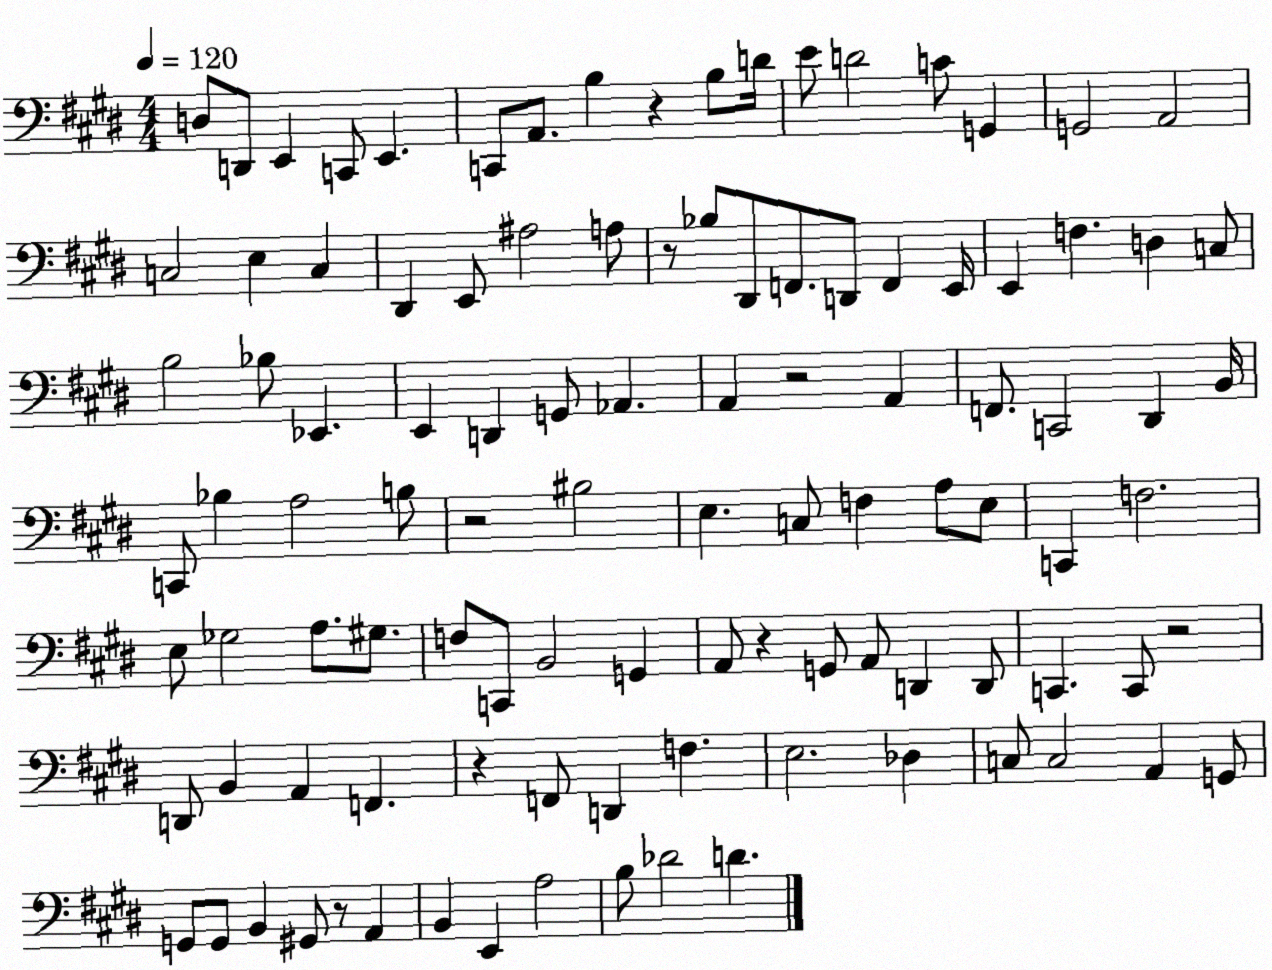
X:1
T:
M:4/4
L:1/8
Q:1/4=120
K:E clef=bass
=D, =D,, E,,2 =C,, E,,3 | =C,, A,,3/2 B,2 z2 B, =D/2 | E =D4 =C =G,,2 | =G,,4 A,,4 |
=C,4 E,2 =C,2 | D,,2 E,, ^A,4 =A, | z _B, D,, =F,,3/2 =D,, =F,,2 E,,/2 | E,,2 =F,3 =D,2 =C, |
B,4 _B, _E,,3 | E,,2 =D,,2 =G,, _A,,3 | A,,2 z4 A,,2 | =F,,3/2 =C,,4 D,,2 B,,/2 |
=C,, _B,2 A,4 =B, | z4 ^B,4 | E,3 =C, =F,2 A, E, | =C,,2 =F,6 |
E, _G,4 A,3/2 ^G,3/2 | =F, =C,, B,,4 =G,,2 | A,, z2 =G,, A,, =D,,2 =D,, | =C,,3 =C,, z4 |
=D,, B,,2 A,,2 =F,,3 | z2 =F,, =D,,2 =F,3 | E,6 _D,2 | =C, =C,4 A,,2 =G,, |
=G,, =G,, B,,2 ^G,, z A,,2 | B,,2 E,,2 A,4 | B, _D4 =D3 |]